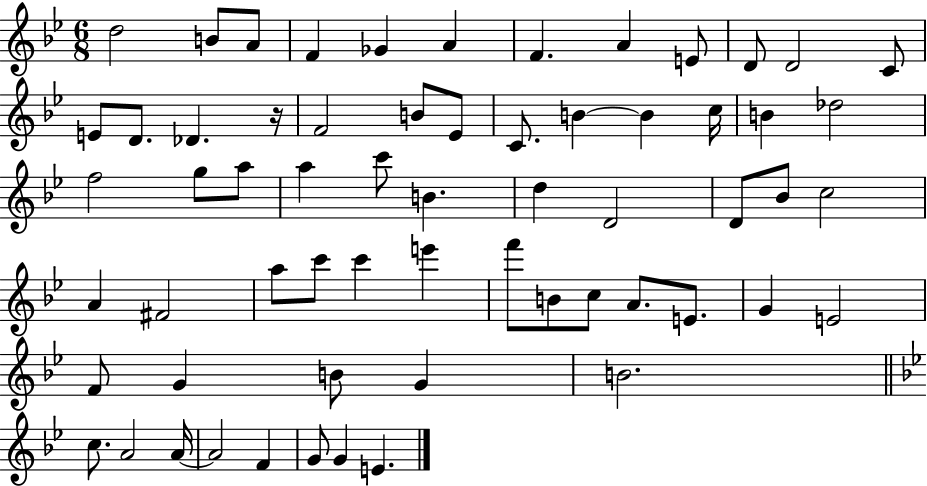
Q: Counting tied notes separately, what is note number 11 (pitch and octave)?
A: D4